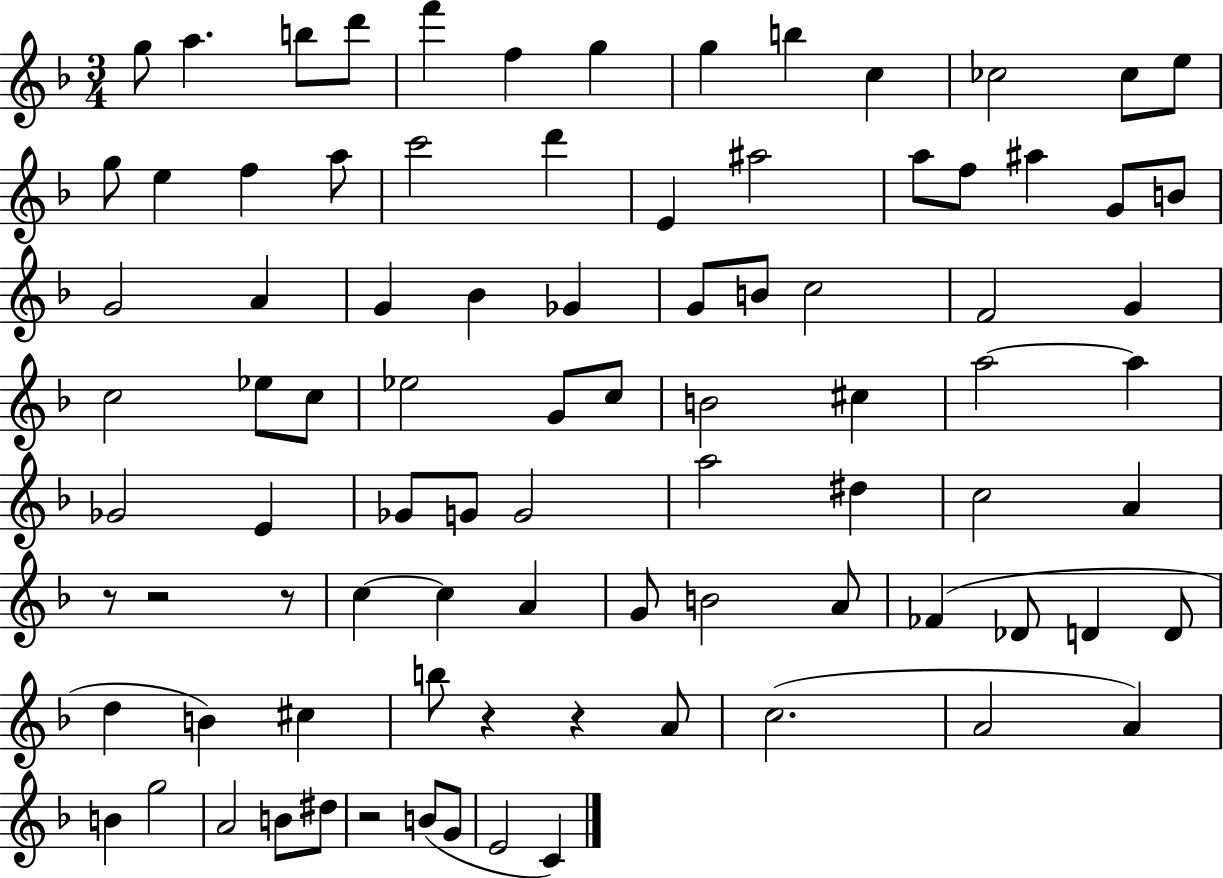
{
  \clef treble
  \numericTimeSignature
  \time 3/4
  \key f \major
  g''8 a''4. b''8 d'''8 | f'''4 f''4 g''4 | g''4 b''4 c''4 | ces''2 ces''8 e''8 | \break g''8 e''4 f''4 a''8 | c'''2 d'''4 | e'4 ais''2 | a''8 f''8 ais''4 g'8 b'8 | \break g'2 a'4 | g'4 bes'4 ges'4 | g'8 b'8 c''2 | f'2 g'4 | \break c''2 ees''8 c''8 | ees''2 g'8 c''8 | b'2 cis''4 | a''2~ a''4 | \break ges'2 e'4 | ges'8 g'8 g'2 | a''2 dis''4 | c''2 a'4 | \break r8 r2 r8 | c''4~ c''4 a'4 | g'8 b'2 a'8 | fes'4( des'8 d'4 d'8 | \break d''4 b'4) cis''4 | b''8 r4 r4 a'8 | c''2.( | a'2 a'4) | \break b'4 g''2 | a'2 b'8 dis''8 | r2 b'8( g'8 | e'2 c'4) | \break \bar "|."
}